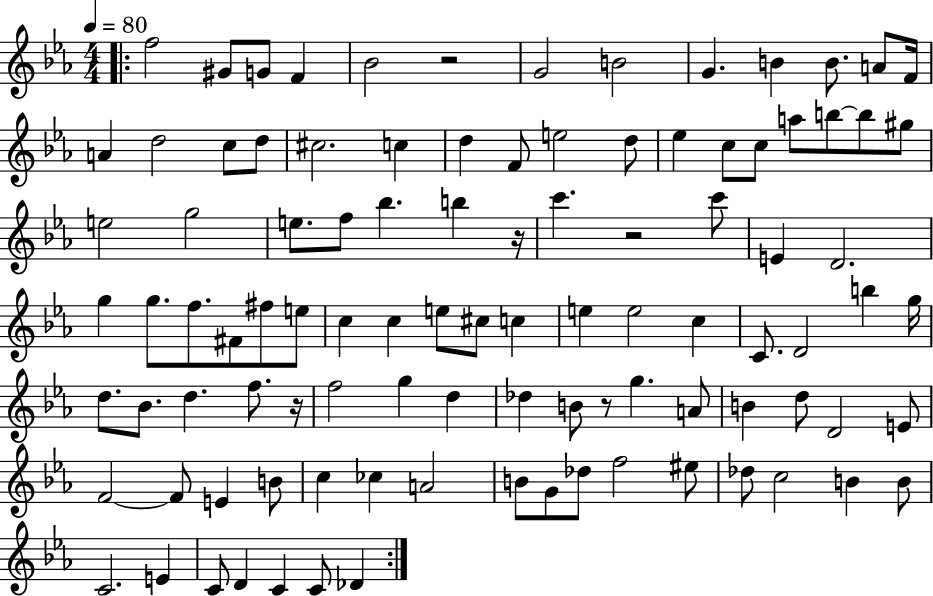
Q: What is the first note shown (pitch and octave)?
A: F5